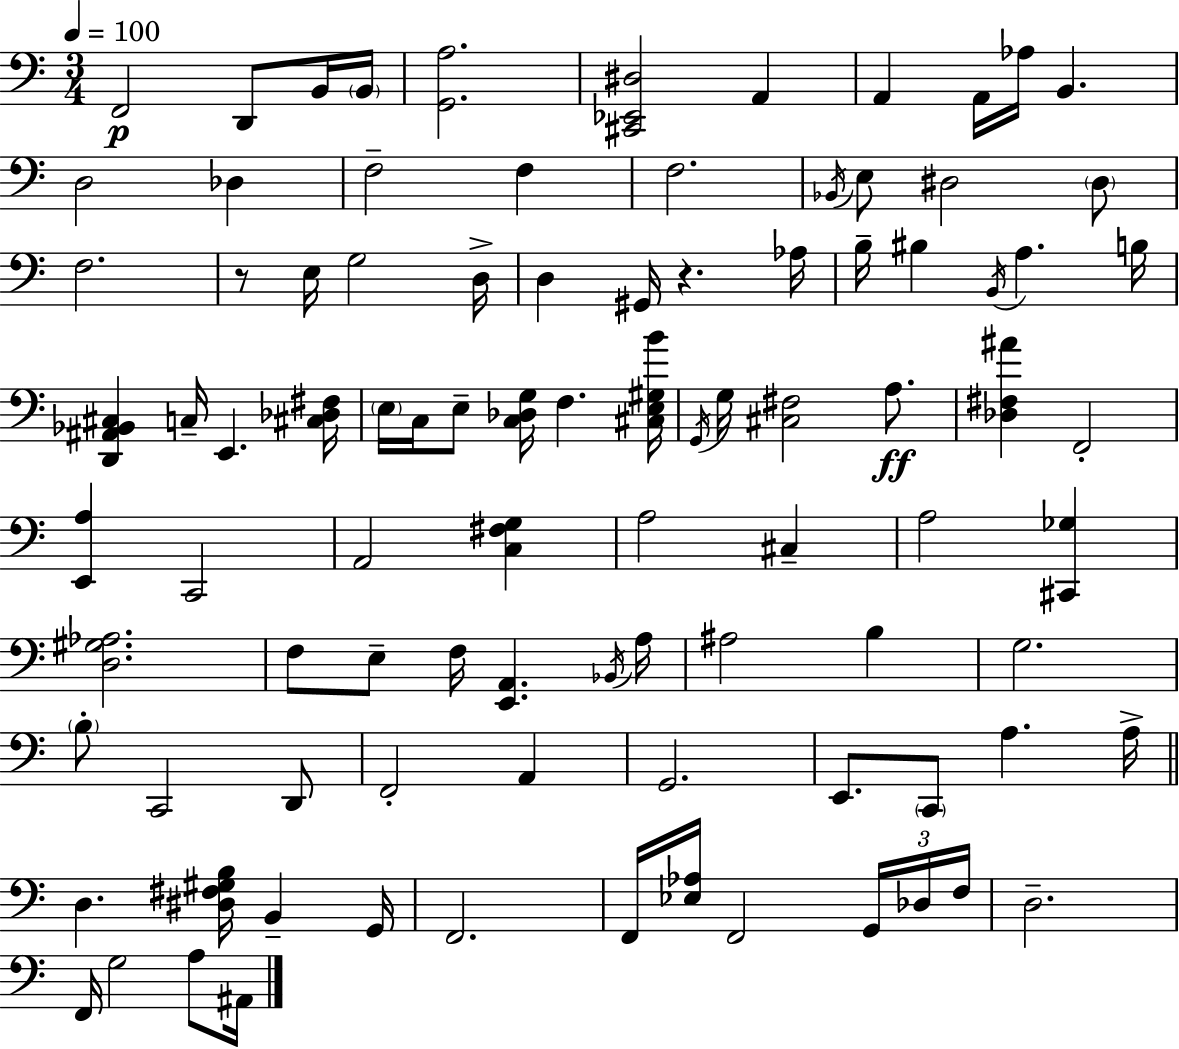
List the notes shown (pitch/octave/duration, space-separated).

F2/h D2/e B2/s B2/s [G2,A3]/h. [C#2,Eb2,D#3]/h A2/q A2/q A2/s Ab3/s B2/q. D3/h Db3/q F3/h F3/q F3/h. {Bb2/s} E3/e D#3/h D#3/e F3/h. R/e E3/s G3/h D3/s D3/q G#2/s R/q. Ab3/s B3/s B#3/q {B2/s} A3/q. B3/s [D2,A#2,Bb2,C#3]/q C3/s E2/q. [C#3,Db3,F#3]/s E3/s C3/s E3/e [C3,Db3,G3]/s F3/q. [C#3,E3,G#3,B4]/s {G2/s} G3/s [C#3,F#3]/h A3/e. [Db3,F#3,A#4]/q F2/h [E2,A3]/q C2/h A2/h [C3,F#3,G3]/q A3/h C#3/q A3/h [C#2,Gb3]/q [D3,G#3,Ab3]/h. F3/e E3/e F3/s [E2,A2]/q. {Bb2/s} A3/s A#3/h B3/q G3/h. B3/e C2/h D2/e F2/h A2/q G2/h. E2/e. C2/e A3/q. A3/s D3/q. [D#3,F#3,G#3,B3]/s B2/q G2/s F2/h. F2/s [Eb3,Ab3]/s F2/h 3(G2/s Db3/s F3/s) D3/h. F2/s G3/h A3/e A#2/s